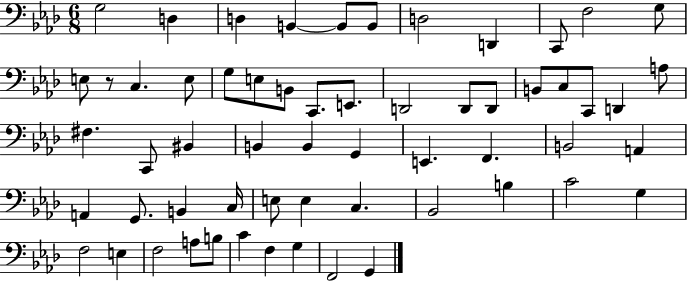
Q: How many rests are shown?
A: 1